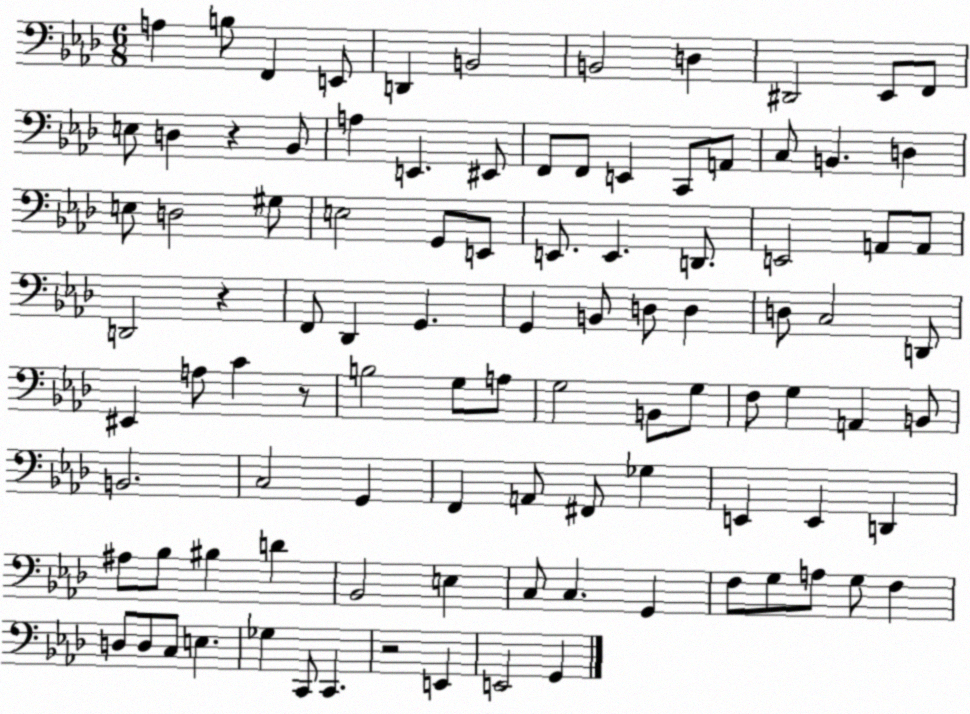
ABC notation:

X:1
T:
M:6/8
L:1/8
K:Ab clef=bass
=A,2 =B, F,,2 =E,, | =D,,2 =B,,4 | =B,,4 =D,2 | ^D,,4 E,, F,, |
=E, =D,2 z2 B,, | =A,2 =E,,3 ^E,, | F,, F,, =E,,2 C,, =A,, | C, =B,,3 =D,2 |
=E, =D,4 ^G, | =E,4 G,, =E,, | =E,,3/2 =E,,3 =D,,3/2 | =E,,4 =A,, =A,, |
=D,,4 z2 | F,, D,,2 G,,3 | G,,2 =B,, =D, =D,2 | =D, C,4 =D,, |
^E,,2 =A, C2 z | =B,4 G, =A, | G,4 =B,, G, | F, G,2 =A,,2 =B,, |
=B,,6 | C,4 G,,2 | F,,2 =A,, ^F,, _G,2 | =E,,2 =E,,2 =D,,2 |
^A, B, ^B,2 =D2 | B,,4 =E,2 | C, C,3 G,,2 | F, G, =A, G, F,2 |
=D, =D, C, =E,3 | _G,2 C,, C,,3 | z4 =E,,2 | =E,,4 G,,2 |]